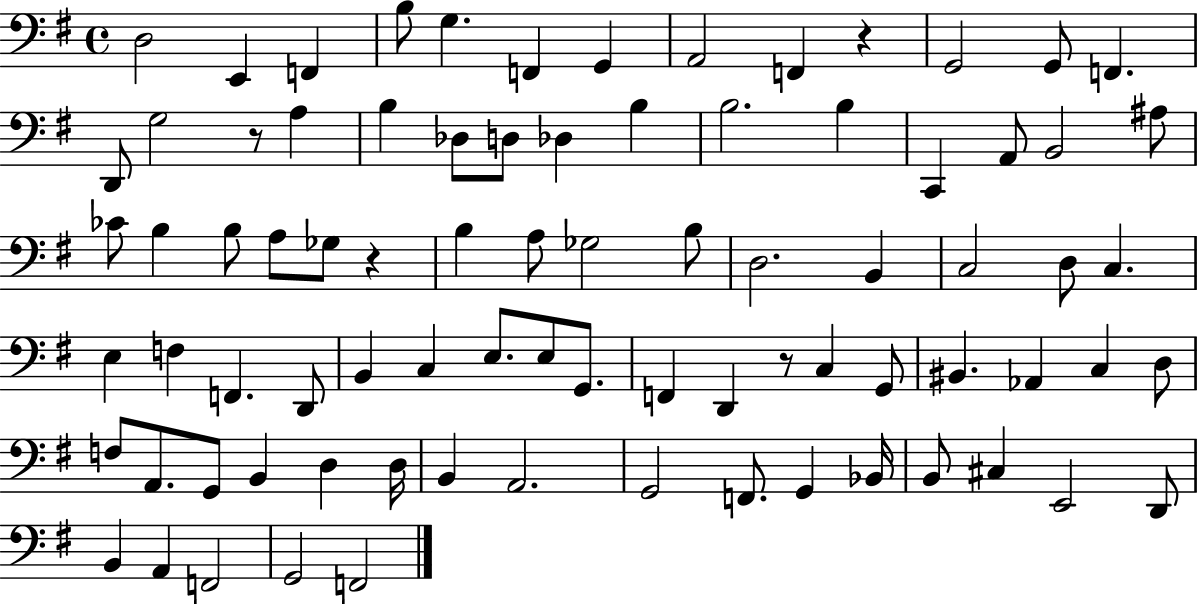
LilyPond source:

{
  \clef bass
  \time 4/4
  \defaultTimeSignature
  \key g \major
  d2 e,4 f,4 | b8 g4. f,4 g,4 | a,2 f,4 r4 | g,2 g,8 f,4. | \break d,8 g2 r8 a4 | b4 des8 d8 des4 b4 | b2. b4 | c,4 a,8 b,2 ais8 | \break ces'8 b4 b8 a8 ges8 r4 | b4 a8 ges2 b8 | d2. b,4 | c2 d8 c4. | \break e4 f4 f,4. d,8 | b,4 c4 e8. e8 g,8. | f,4 d,4 r8 c4 g,8 | bis,4. aes,4 c4 d8 | \break f8 a,8. g,8 b,4 d4 d16 | b,4 a,2. | g,2 f,8. g,4 bes,16 | b,8 cis4 e,2 d,8 | \break b,4 a,4 f,2 | g,2 f,2 | \bar "|."
}